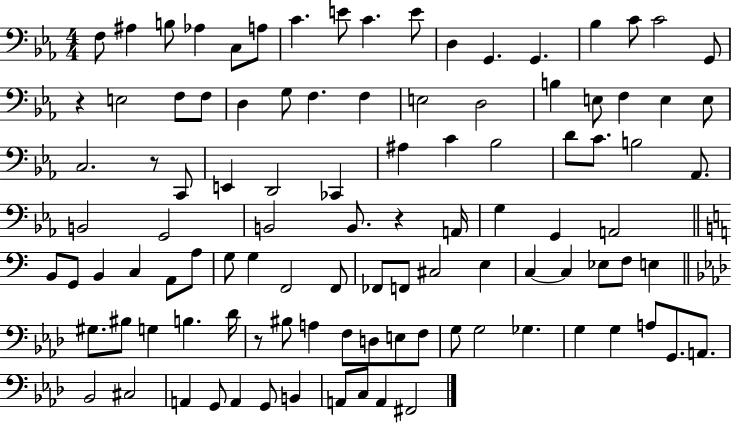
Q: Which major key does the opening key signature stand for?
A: Eb major